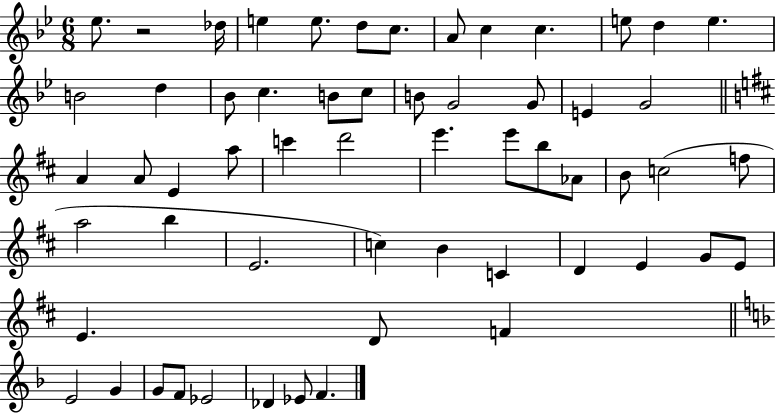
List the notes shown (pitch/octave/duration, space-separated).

Eb5/e. R/h Db5/s E5/q E5/e. D5/e C5/e. A4/e C5/q C5/q. E5/e D5/q E5/q. B4/h D5/q Bb4/e C5/q. B4/e C5/e B4/e G4/h G4/e E4/q G4/h A4/q A4/e E4/q A5/e C6/q D6/h E6/q. E6/e B5/e Ab4/e B4/e C5/h F5/e A5/h B5/q E4/h. C5/q B4/q C4/q D4/q E4/q G4/e E4/e E4/q. D4/e F4/q E4/h G4/q G4/e F4/e Eb4/h Db4/q Eb4/e F4/q.